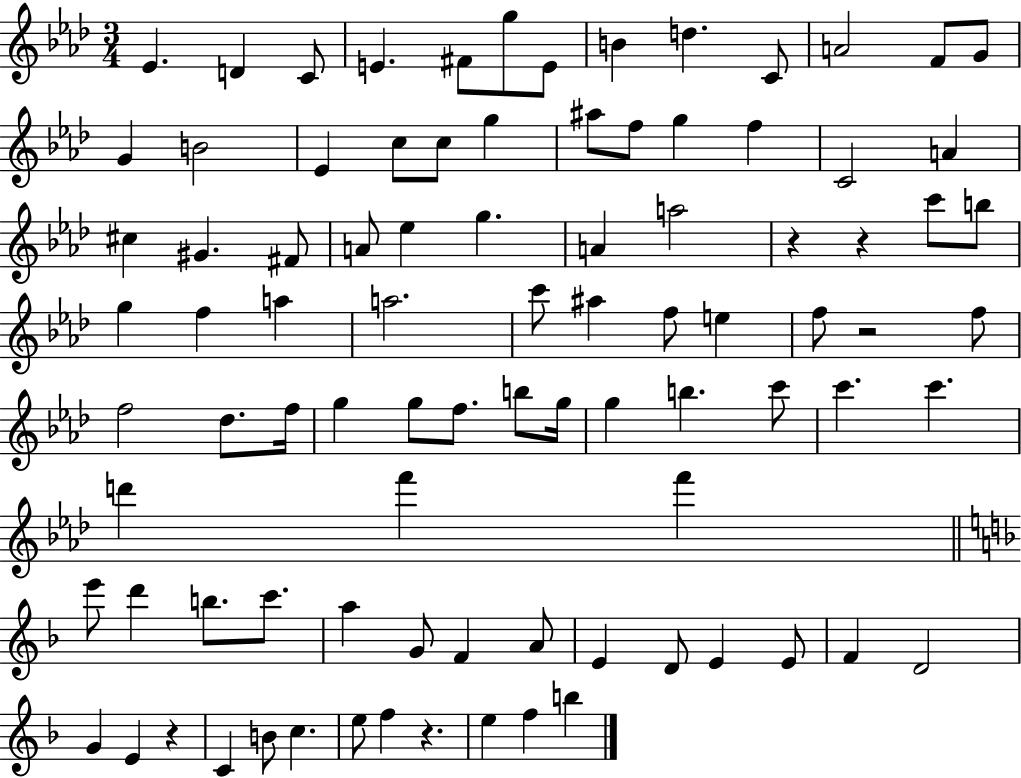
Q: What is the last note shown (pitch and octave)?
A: B5